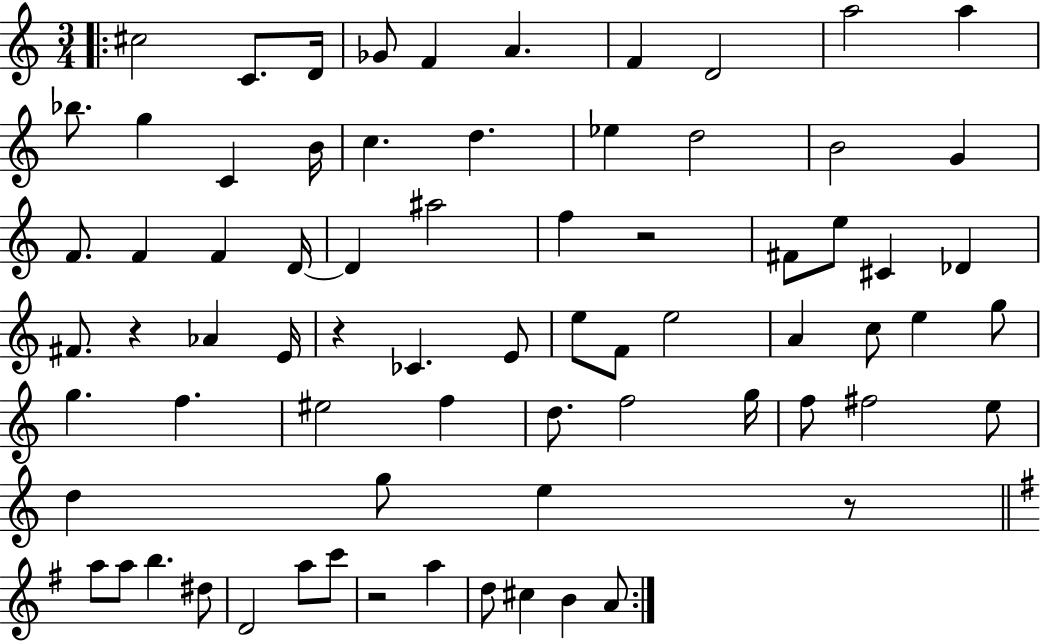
C#5/h C4/e. D4/s Gb4/e F4/q A4/q. F4/q D4/h A5/h A5/q Bb5/e. G5/q C4/q B4/s C5/q. D5/q. Eb5/q D5/h B4/h G4/q F4/e. F4/q F4/q D4/s D4/q A#5/h F5/q R/h F#4/e E5/e C#4/q Db4/q F#4/e. R/q Ab4/q E4/s R/q Cb4/q. E4/e E5/e F4/e E5/h A4/q C5/e E5/q G5/e G5/q. F5/q. E#5/h F5/q D5/e. F5/h G5/s F5/e F#5/h E5/e D5/q G5/e E5/q R/e A5/e A5/e B5/q. D#5/e D4/h A5/e C6/e R/h A5/q D5/e C#5/q B4/q A4/e